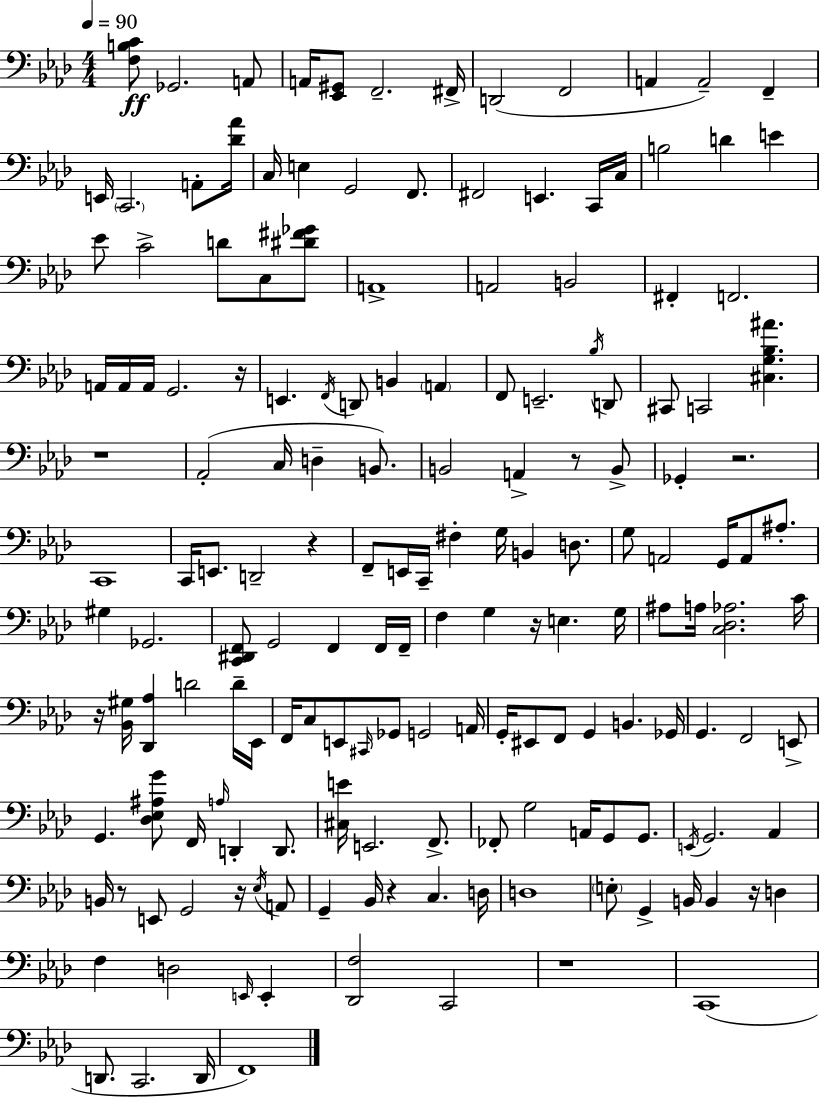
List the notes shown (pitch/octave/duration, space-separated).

[F3,B3,C4]/e Gb2/h. A2/e A2/s [Eb2,G#2]/e F2/h. F#2/s D2/h F2/h A2/q A2/h F2/q E2/s C2/h. A2/e [Db4,Ab4]/s C3/s E3/q G2/h F2/e. F#2/h E2/q. C2/s C3/s B3/h D4/q E4/q Eb4/e C4/h D4/e C3/e [D#4,F#4,Gb4]/e A2/w A2/h B2/h F#2/q F2/h. A2/s A2/s A2/s G2/h. R/s E2/q. {F2/s} D2/e B2/q A2/q F2/e E2/h. {Bb3/s} D2/e C#2/e C2/h [C#3,G3,Bb3,A#4]/q. R/w Ab2/h C3/s D3/q B2/e. B2/h A2/q R/e B2/e Gb2/q R/h. C2/w C2/s E2/e. D2/h R/q F2/e E2/s C2/s F#3/q G3/s B2/q D3/e. G3/e A2/h G2/s A2/e A#3/e. G#3/q Gb2/h. [C2,D#2,F2]/e G2/h F2/q F2/s F2/s F3/q G3/q R/s E3/q. G3/s A#3/e A3/s [C3,Db3,Ab3]/h. C4/s R/s [Bb2,G#3]/s [Db2,Ab3]/q D4/h D4/s Eb2/s F2/s C3/e E2/e {C#2/s} Gb2/e G2/h A2/s G2/s E#2/e F2/e G2/q B2/q. Gb2/s G2/q. F2/h E2/e G2/q. [Db3,Eb3,A#3,G4]/e F2/s {A3/s} D2/q D2/e. [C#3,E4]/s E2/h. F2/e. Fb2/e G3/h A2/s G2/e G2/e. {E2/s} G2/h. Ab2/q B2/s R/e E2/e G2/h R/s {Eb3/s} A2/e G2/q Bb2/s R/q C3/q. D3/s D3/w E3/e G2/q B2/s B2/q R/s D3/q F3/q D3/h {E2/s} E2/q [Db2,F3]/h C2/h R/w C2/w D2/e. C2/h. D2/s F2/w